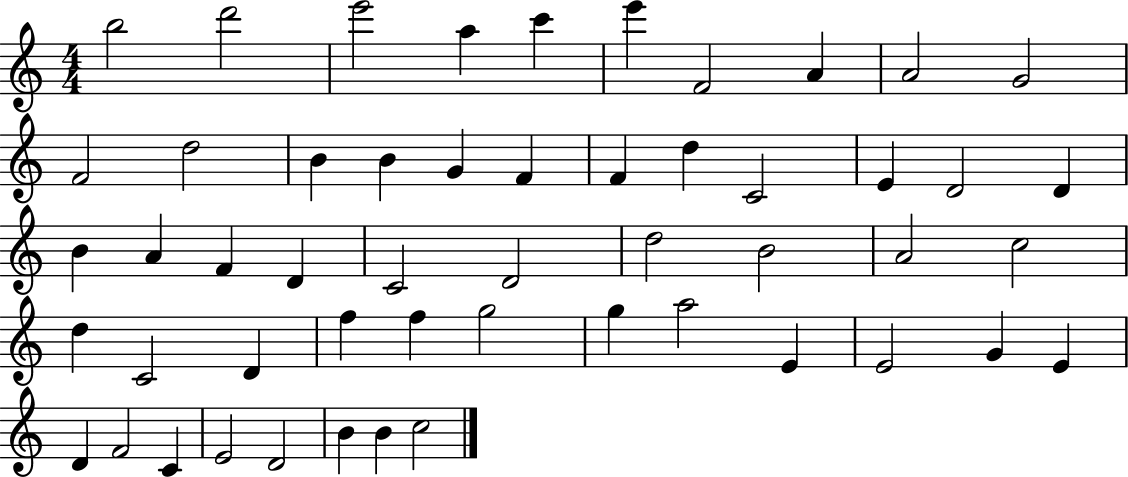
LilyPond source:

{
  \clef treble
  \numericTimeSignature
  \time 4/4
  \key c \major
  b''2 d'''2 | e'''2 a''4 c'''4 | e'''4 f'2 a'4 | a'2 g'2 | \break f'2 d''2 | b'4 b'4 g'4 f'4 | f'4 d''4 c'2 | e'4 d'2 d'4 | \break b'4 a'4 f'4 d'4 | c'2 d'2 | d''2 b'2 | a'2 c''2 | \break d''4 c'2 d'4 | f''4 f''4 g''2 | g''4 a''2 e'4 | e'2 g'4 e'4 | \break d'4 f'2 c'4 | e'2 d'2 | b'4 b'4 c''2 | \bar "|."
}